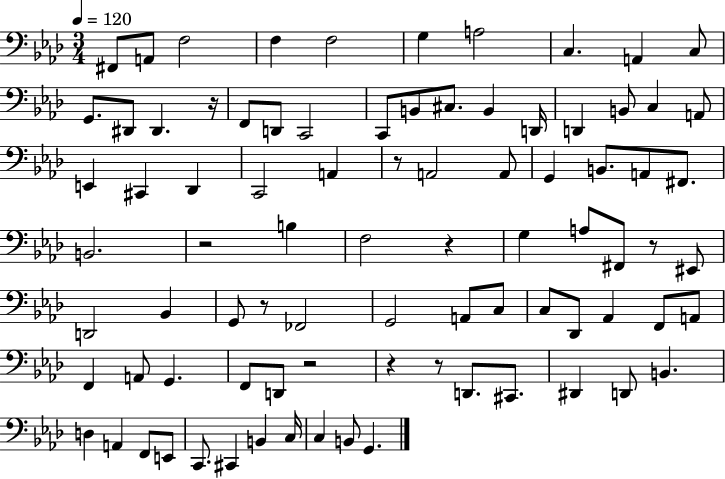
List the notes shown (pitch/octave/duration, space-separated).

F#2/e A2/e F3/h F3/q F3/h G3/q A3/h C3/q. A2/q C3/e G2/e. D#2/e D#2/q. R/s F2/e D2/e C2/h C2/e B2/e C#3/e. B2/q D2/s D2/q B2/e C3/q A2/e E2/q C#2/q Db2/q C2/h A2/q R/e A2/h A2/e G2/q B2/e. A2/e F#2/e. B2/h. R/h B3/q F3/h R/q G3/q A3/e F#2/e R/e E#2/e D2/h Bb2/q G2/e R/e Fb2/h G2/h A2/e C3/e C3/e Db2/e Ab2/q F2/e A2/e F2/q A2/e G2/q. F2/e D2/e R/h R/q R/e D2/e. C#2/e. D#2/q D2/e B2/q. D3/q A2/q F2/e E2/e C2/e. C#2/q B2/q C3/s C3/q B2/e G2/q.